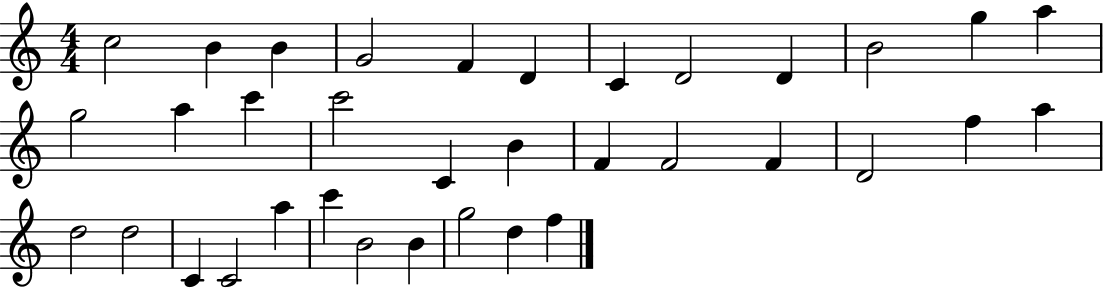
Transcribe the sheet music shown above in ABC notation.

X:1
T:
M:4/4
L:1/8
K:C
c4 B2 B2 | G4 F2 D2 | C2 D4 D2 | B4 g2 a2 |
g4 a2 c'2 | c'4 C2 B2 | F2 F4 F2 | D4 f2 a2 |
d4 d4 | C2 C4 a2 | c'2 B4 B2 | g4 d2 f2 |]